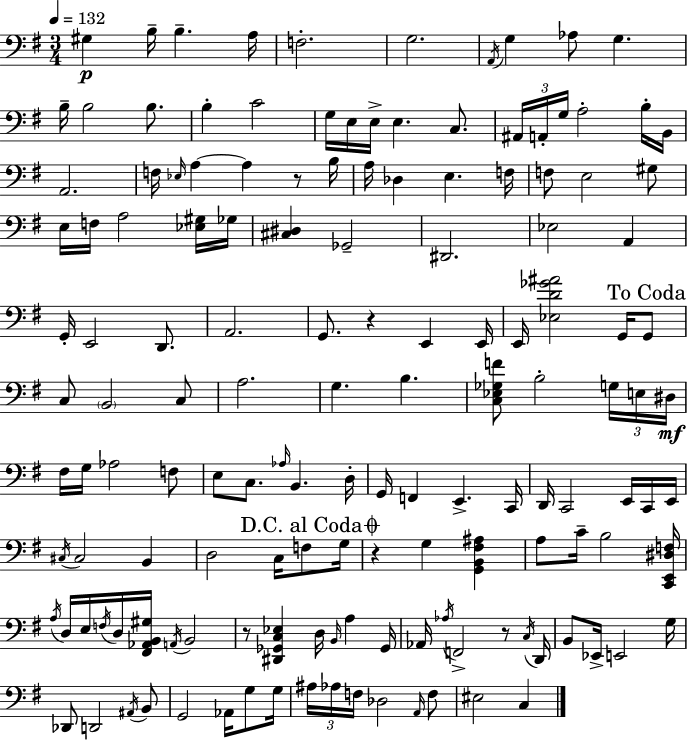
G#3/q B3/s B3/q. A3/s F3/h. G3/h. {A2/s} G3/q Ab3/e G3/q. B3/s B3/h B3/e. B3/q C4/h G3/s E3/s E3/s E3/q. C3/e. 3(A#2/s A2/s G3/s) A3/h B3/s B2/s A2/h. F3/s {Eb3/s} A3/q A3/q R/e B3/s A3/s Db3/q E3/q. F3/s F3/e E3/h G#3/e E3/s F3/s A3/h [Eb3,G#3]/s Gb3/s [C#3,D#3]/q Gb2/h D#2/h. Eb3/h A2/q G2/s E2/h D2/e. A2/h. G2/e. R/q E2/q E2/s E2/s [Eb3,D4,Gb4,A#4]/h G2/s G2/e C3/e B2/h C3/e A3/h. G3/q. B3/q. [C3,Eb3,Gb3,F4]/e B3/h 3(G3/s E3/s D#3/s) F#3/s G3/s Ab3/h F3/e E3/e C3/e. {Ab3/s} B2/q. D3/s G2/s F2/q E2/q. C2/s D2/s C2/h E2/s C2/s E2/s {C#3/s} C#3/h B2/q D3/h C3/s F3/e G3/s R/q G3/q [G2,B2,F#3,A#3]/q A3/e C4/s B3/h [C2,E2,D#3,F3]/s {A3/s} D3/s E3/s {F3/s} D3/s [F#2,Ab2,B2,G#3]/s {A2/s} B2/h R/e [D#2,Gb2,C3,Eb3]/q D3/s {B2/s} A3/q Gb2/s Ab2/s {Ab3/s} F2/h R/e {C3/s} D2/s B2/e Eb2/s E2/h G3/s Db2/e D2/h {A#2/s} B2/e G2/h Ab2/s G3/e G3/s 3(A#3/s Ab3/s F3/s) Db3/h {A2/s} F3/e E#3/h C3/q